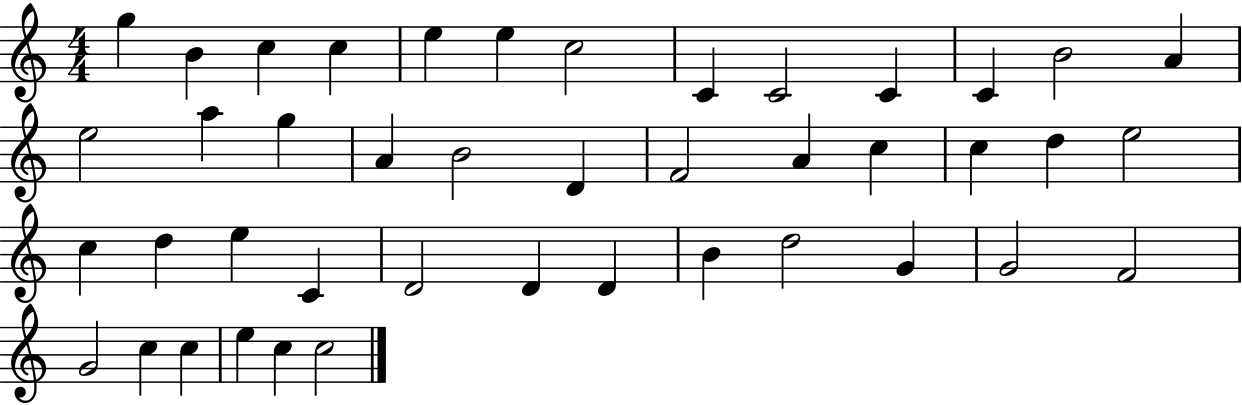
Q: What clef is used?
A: treble